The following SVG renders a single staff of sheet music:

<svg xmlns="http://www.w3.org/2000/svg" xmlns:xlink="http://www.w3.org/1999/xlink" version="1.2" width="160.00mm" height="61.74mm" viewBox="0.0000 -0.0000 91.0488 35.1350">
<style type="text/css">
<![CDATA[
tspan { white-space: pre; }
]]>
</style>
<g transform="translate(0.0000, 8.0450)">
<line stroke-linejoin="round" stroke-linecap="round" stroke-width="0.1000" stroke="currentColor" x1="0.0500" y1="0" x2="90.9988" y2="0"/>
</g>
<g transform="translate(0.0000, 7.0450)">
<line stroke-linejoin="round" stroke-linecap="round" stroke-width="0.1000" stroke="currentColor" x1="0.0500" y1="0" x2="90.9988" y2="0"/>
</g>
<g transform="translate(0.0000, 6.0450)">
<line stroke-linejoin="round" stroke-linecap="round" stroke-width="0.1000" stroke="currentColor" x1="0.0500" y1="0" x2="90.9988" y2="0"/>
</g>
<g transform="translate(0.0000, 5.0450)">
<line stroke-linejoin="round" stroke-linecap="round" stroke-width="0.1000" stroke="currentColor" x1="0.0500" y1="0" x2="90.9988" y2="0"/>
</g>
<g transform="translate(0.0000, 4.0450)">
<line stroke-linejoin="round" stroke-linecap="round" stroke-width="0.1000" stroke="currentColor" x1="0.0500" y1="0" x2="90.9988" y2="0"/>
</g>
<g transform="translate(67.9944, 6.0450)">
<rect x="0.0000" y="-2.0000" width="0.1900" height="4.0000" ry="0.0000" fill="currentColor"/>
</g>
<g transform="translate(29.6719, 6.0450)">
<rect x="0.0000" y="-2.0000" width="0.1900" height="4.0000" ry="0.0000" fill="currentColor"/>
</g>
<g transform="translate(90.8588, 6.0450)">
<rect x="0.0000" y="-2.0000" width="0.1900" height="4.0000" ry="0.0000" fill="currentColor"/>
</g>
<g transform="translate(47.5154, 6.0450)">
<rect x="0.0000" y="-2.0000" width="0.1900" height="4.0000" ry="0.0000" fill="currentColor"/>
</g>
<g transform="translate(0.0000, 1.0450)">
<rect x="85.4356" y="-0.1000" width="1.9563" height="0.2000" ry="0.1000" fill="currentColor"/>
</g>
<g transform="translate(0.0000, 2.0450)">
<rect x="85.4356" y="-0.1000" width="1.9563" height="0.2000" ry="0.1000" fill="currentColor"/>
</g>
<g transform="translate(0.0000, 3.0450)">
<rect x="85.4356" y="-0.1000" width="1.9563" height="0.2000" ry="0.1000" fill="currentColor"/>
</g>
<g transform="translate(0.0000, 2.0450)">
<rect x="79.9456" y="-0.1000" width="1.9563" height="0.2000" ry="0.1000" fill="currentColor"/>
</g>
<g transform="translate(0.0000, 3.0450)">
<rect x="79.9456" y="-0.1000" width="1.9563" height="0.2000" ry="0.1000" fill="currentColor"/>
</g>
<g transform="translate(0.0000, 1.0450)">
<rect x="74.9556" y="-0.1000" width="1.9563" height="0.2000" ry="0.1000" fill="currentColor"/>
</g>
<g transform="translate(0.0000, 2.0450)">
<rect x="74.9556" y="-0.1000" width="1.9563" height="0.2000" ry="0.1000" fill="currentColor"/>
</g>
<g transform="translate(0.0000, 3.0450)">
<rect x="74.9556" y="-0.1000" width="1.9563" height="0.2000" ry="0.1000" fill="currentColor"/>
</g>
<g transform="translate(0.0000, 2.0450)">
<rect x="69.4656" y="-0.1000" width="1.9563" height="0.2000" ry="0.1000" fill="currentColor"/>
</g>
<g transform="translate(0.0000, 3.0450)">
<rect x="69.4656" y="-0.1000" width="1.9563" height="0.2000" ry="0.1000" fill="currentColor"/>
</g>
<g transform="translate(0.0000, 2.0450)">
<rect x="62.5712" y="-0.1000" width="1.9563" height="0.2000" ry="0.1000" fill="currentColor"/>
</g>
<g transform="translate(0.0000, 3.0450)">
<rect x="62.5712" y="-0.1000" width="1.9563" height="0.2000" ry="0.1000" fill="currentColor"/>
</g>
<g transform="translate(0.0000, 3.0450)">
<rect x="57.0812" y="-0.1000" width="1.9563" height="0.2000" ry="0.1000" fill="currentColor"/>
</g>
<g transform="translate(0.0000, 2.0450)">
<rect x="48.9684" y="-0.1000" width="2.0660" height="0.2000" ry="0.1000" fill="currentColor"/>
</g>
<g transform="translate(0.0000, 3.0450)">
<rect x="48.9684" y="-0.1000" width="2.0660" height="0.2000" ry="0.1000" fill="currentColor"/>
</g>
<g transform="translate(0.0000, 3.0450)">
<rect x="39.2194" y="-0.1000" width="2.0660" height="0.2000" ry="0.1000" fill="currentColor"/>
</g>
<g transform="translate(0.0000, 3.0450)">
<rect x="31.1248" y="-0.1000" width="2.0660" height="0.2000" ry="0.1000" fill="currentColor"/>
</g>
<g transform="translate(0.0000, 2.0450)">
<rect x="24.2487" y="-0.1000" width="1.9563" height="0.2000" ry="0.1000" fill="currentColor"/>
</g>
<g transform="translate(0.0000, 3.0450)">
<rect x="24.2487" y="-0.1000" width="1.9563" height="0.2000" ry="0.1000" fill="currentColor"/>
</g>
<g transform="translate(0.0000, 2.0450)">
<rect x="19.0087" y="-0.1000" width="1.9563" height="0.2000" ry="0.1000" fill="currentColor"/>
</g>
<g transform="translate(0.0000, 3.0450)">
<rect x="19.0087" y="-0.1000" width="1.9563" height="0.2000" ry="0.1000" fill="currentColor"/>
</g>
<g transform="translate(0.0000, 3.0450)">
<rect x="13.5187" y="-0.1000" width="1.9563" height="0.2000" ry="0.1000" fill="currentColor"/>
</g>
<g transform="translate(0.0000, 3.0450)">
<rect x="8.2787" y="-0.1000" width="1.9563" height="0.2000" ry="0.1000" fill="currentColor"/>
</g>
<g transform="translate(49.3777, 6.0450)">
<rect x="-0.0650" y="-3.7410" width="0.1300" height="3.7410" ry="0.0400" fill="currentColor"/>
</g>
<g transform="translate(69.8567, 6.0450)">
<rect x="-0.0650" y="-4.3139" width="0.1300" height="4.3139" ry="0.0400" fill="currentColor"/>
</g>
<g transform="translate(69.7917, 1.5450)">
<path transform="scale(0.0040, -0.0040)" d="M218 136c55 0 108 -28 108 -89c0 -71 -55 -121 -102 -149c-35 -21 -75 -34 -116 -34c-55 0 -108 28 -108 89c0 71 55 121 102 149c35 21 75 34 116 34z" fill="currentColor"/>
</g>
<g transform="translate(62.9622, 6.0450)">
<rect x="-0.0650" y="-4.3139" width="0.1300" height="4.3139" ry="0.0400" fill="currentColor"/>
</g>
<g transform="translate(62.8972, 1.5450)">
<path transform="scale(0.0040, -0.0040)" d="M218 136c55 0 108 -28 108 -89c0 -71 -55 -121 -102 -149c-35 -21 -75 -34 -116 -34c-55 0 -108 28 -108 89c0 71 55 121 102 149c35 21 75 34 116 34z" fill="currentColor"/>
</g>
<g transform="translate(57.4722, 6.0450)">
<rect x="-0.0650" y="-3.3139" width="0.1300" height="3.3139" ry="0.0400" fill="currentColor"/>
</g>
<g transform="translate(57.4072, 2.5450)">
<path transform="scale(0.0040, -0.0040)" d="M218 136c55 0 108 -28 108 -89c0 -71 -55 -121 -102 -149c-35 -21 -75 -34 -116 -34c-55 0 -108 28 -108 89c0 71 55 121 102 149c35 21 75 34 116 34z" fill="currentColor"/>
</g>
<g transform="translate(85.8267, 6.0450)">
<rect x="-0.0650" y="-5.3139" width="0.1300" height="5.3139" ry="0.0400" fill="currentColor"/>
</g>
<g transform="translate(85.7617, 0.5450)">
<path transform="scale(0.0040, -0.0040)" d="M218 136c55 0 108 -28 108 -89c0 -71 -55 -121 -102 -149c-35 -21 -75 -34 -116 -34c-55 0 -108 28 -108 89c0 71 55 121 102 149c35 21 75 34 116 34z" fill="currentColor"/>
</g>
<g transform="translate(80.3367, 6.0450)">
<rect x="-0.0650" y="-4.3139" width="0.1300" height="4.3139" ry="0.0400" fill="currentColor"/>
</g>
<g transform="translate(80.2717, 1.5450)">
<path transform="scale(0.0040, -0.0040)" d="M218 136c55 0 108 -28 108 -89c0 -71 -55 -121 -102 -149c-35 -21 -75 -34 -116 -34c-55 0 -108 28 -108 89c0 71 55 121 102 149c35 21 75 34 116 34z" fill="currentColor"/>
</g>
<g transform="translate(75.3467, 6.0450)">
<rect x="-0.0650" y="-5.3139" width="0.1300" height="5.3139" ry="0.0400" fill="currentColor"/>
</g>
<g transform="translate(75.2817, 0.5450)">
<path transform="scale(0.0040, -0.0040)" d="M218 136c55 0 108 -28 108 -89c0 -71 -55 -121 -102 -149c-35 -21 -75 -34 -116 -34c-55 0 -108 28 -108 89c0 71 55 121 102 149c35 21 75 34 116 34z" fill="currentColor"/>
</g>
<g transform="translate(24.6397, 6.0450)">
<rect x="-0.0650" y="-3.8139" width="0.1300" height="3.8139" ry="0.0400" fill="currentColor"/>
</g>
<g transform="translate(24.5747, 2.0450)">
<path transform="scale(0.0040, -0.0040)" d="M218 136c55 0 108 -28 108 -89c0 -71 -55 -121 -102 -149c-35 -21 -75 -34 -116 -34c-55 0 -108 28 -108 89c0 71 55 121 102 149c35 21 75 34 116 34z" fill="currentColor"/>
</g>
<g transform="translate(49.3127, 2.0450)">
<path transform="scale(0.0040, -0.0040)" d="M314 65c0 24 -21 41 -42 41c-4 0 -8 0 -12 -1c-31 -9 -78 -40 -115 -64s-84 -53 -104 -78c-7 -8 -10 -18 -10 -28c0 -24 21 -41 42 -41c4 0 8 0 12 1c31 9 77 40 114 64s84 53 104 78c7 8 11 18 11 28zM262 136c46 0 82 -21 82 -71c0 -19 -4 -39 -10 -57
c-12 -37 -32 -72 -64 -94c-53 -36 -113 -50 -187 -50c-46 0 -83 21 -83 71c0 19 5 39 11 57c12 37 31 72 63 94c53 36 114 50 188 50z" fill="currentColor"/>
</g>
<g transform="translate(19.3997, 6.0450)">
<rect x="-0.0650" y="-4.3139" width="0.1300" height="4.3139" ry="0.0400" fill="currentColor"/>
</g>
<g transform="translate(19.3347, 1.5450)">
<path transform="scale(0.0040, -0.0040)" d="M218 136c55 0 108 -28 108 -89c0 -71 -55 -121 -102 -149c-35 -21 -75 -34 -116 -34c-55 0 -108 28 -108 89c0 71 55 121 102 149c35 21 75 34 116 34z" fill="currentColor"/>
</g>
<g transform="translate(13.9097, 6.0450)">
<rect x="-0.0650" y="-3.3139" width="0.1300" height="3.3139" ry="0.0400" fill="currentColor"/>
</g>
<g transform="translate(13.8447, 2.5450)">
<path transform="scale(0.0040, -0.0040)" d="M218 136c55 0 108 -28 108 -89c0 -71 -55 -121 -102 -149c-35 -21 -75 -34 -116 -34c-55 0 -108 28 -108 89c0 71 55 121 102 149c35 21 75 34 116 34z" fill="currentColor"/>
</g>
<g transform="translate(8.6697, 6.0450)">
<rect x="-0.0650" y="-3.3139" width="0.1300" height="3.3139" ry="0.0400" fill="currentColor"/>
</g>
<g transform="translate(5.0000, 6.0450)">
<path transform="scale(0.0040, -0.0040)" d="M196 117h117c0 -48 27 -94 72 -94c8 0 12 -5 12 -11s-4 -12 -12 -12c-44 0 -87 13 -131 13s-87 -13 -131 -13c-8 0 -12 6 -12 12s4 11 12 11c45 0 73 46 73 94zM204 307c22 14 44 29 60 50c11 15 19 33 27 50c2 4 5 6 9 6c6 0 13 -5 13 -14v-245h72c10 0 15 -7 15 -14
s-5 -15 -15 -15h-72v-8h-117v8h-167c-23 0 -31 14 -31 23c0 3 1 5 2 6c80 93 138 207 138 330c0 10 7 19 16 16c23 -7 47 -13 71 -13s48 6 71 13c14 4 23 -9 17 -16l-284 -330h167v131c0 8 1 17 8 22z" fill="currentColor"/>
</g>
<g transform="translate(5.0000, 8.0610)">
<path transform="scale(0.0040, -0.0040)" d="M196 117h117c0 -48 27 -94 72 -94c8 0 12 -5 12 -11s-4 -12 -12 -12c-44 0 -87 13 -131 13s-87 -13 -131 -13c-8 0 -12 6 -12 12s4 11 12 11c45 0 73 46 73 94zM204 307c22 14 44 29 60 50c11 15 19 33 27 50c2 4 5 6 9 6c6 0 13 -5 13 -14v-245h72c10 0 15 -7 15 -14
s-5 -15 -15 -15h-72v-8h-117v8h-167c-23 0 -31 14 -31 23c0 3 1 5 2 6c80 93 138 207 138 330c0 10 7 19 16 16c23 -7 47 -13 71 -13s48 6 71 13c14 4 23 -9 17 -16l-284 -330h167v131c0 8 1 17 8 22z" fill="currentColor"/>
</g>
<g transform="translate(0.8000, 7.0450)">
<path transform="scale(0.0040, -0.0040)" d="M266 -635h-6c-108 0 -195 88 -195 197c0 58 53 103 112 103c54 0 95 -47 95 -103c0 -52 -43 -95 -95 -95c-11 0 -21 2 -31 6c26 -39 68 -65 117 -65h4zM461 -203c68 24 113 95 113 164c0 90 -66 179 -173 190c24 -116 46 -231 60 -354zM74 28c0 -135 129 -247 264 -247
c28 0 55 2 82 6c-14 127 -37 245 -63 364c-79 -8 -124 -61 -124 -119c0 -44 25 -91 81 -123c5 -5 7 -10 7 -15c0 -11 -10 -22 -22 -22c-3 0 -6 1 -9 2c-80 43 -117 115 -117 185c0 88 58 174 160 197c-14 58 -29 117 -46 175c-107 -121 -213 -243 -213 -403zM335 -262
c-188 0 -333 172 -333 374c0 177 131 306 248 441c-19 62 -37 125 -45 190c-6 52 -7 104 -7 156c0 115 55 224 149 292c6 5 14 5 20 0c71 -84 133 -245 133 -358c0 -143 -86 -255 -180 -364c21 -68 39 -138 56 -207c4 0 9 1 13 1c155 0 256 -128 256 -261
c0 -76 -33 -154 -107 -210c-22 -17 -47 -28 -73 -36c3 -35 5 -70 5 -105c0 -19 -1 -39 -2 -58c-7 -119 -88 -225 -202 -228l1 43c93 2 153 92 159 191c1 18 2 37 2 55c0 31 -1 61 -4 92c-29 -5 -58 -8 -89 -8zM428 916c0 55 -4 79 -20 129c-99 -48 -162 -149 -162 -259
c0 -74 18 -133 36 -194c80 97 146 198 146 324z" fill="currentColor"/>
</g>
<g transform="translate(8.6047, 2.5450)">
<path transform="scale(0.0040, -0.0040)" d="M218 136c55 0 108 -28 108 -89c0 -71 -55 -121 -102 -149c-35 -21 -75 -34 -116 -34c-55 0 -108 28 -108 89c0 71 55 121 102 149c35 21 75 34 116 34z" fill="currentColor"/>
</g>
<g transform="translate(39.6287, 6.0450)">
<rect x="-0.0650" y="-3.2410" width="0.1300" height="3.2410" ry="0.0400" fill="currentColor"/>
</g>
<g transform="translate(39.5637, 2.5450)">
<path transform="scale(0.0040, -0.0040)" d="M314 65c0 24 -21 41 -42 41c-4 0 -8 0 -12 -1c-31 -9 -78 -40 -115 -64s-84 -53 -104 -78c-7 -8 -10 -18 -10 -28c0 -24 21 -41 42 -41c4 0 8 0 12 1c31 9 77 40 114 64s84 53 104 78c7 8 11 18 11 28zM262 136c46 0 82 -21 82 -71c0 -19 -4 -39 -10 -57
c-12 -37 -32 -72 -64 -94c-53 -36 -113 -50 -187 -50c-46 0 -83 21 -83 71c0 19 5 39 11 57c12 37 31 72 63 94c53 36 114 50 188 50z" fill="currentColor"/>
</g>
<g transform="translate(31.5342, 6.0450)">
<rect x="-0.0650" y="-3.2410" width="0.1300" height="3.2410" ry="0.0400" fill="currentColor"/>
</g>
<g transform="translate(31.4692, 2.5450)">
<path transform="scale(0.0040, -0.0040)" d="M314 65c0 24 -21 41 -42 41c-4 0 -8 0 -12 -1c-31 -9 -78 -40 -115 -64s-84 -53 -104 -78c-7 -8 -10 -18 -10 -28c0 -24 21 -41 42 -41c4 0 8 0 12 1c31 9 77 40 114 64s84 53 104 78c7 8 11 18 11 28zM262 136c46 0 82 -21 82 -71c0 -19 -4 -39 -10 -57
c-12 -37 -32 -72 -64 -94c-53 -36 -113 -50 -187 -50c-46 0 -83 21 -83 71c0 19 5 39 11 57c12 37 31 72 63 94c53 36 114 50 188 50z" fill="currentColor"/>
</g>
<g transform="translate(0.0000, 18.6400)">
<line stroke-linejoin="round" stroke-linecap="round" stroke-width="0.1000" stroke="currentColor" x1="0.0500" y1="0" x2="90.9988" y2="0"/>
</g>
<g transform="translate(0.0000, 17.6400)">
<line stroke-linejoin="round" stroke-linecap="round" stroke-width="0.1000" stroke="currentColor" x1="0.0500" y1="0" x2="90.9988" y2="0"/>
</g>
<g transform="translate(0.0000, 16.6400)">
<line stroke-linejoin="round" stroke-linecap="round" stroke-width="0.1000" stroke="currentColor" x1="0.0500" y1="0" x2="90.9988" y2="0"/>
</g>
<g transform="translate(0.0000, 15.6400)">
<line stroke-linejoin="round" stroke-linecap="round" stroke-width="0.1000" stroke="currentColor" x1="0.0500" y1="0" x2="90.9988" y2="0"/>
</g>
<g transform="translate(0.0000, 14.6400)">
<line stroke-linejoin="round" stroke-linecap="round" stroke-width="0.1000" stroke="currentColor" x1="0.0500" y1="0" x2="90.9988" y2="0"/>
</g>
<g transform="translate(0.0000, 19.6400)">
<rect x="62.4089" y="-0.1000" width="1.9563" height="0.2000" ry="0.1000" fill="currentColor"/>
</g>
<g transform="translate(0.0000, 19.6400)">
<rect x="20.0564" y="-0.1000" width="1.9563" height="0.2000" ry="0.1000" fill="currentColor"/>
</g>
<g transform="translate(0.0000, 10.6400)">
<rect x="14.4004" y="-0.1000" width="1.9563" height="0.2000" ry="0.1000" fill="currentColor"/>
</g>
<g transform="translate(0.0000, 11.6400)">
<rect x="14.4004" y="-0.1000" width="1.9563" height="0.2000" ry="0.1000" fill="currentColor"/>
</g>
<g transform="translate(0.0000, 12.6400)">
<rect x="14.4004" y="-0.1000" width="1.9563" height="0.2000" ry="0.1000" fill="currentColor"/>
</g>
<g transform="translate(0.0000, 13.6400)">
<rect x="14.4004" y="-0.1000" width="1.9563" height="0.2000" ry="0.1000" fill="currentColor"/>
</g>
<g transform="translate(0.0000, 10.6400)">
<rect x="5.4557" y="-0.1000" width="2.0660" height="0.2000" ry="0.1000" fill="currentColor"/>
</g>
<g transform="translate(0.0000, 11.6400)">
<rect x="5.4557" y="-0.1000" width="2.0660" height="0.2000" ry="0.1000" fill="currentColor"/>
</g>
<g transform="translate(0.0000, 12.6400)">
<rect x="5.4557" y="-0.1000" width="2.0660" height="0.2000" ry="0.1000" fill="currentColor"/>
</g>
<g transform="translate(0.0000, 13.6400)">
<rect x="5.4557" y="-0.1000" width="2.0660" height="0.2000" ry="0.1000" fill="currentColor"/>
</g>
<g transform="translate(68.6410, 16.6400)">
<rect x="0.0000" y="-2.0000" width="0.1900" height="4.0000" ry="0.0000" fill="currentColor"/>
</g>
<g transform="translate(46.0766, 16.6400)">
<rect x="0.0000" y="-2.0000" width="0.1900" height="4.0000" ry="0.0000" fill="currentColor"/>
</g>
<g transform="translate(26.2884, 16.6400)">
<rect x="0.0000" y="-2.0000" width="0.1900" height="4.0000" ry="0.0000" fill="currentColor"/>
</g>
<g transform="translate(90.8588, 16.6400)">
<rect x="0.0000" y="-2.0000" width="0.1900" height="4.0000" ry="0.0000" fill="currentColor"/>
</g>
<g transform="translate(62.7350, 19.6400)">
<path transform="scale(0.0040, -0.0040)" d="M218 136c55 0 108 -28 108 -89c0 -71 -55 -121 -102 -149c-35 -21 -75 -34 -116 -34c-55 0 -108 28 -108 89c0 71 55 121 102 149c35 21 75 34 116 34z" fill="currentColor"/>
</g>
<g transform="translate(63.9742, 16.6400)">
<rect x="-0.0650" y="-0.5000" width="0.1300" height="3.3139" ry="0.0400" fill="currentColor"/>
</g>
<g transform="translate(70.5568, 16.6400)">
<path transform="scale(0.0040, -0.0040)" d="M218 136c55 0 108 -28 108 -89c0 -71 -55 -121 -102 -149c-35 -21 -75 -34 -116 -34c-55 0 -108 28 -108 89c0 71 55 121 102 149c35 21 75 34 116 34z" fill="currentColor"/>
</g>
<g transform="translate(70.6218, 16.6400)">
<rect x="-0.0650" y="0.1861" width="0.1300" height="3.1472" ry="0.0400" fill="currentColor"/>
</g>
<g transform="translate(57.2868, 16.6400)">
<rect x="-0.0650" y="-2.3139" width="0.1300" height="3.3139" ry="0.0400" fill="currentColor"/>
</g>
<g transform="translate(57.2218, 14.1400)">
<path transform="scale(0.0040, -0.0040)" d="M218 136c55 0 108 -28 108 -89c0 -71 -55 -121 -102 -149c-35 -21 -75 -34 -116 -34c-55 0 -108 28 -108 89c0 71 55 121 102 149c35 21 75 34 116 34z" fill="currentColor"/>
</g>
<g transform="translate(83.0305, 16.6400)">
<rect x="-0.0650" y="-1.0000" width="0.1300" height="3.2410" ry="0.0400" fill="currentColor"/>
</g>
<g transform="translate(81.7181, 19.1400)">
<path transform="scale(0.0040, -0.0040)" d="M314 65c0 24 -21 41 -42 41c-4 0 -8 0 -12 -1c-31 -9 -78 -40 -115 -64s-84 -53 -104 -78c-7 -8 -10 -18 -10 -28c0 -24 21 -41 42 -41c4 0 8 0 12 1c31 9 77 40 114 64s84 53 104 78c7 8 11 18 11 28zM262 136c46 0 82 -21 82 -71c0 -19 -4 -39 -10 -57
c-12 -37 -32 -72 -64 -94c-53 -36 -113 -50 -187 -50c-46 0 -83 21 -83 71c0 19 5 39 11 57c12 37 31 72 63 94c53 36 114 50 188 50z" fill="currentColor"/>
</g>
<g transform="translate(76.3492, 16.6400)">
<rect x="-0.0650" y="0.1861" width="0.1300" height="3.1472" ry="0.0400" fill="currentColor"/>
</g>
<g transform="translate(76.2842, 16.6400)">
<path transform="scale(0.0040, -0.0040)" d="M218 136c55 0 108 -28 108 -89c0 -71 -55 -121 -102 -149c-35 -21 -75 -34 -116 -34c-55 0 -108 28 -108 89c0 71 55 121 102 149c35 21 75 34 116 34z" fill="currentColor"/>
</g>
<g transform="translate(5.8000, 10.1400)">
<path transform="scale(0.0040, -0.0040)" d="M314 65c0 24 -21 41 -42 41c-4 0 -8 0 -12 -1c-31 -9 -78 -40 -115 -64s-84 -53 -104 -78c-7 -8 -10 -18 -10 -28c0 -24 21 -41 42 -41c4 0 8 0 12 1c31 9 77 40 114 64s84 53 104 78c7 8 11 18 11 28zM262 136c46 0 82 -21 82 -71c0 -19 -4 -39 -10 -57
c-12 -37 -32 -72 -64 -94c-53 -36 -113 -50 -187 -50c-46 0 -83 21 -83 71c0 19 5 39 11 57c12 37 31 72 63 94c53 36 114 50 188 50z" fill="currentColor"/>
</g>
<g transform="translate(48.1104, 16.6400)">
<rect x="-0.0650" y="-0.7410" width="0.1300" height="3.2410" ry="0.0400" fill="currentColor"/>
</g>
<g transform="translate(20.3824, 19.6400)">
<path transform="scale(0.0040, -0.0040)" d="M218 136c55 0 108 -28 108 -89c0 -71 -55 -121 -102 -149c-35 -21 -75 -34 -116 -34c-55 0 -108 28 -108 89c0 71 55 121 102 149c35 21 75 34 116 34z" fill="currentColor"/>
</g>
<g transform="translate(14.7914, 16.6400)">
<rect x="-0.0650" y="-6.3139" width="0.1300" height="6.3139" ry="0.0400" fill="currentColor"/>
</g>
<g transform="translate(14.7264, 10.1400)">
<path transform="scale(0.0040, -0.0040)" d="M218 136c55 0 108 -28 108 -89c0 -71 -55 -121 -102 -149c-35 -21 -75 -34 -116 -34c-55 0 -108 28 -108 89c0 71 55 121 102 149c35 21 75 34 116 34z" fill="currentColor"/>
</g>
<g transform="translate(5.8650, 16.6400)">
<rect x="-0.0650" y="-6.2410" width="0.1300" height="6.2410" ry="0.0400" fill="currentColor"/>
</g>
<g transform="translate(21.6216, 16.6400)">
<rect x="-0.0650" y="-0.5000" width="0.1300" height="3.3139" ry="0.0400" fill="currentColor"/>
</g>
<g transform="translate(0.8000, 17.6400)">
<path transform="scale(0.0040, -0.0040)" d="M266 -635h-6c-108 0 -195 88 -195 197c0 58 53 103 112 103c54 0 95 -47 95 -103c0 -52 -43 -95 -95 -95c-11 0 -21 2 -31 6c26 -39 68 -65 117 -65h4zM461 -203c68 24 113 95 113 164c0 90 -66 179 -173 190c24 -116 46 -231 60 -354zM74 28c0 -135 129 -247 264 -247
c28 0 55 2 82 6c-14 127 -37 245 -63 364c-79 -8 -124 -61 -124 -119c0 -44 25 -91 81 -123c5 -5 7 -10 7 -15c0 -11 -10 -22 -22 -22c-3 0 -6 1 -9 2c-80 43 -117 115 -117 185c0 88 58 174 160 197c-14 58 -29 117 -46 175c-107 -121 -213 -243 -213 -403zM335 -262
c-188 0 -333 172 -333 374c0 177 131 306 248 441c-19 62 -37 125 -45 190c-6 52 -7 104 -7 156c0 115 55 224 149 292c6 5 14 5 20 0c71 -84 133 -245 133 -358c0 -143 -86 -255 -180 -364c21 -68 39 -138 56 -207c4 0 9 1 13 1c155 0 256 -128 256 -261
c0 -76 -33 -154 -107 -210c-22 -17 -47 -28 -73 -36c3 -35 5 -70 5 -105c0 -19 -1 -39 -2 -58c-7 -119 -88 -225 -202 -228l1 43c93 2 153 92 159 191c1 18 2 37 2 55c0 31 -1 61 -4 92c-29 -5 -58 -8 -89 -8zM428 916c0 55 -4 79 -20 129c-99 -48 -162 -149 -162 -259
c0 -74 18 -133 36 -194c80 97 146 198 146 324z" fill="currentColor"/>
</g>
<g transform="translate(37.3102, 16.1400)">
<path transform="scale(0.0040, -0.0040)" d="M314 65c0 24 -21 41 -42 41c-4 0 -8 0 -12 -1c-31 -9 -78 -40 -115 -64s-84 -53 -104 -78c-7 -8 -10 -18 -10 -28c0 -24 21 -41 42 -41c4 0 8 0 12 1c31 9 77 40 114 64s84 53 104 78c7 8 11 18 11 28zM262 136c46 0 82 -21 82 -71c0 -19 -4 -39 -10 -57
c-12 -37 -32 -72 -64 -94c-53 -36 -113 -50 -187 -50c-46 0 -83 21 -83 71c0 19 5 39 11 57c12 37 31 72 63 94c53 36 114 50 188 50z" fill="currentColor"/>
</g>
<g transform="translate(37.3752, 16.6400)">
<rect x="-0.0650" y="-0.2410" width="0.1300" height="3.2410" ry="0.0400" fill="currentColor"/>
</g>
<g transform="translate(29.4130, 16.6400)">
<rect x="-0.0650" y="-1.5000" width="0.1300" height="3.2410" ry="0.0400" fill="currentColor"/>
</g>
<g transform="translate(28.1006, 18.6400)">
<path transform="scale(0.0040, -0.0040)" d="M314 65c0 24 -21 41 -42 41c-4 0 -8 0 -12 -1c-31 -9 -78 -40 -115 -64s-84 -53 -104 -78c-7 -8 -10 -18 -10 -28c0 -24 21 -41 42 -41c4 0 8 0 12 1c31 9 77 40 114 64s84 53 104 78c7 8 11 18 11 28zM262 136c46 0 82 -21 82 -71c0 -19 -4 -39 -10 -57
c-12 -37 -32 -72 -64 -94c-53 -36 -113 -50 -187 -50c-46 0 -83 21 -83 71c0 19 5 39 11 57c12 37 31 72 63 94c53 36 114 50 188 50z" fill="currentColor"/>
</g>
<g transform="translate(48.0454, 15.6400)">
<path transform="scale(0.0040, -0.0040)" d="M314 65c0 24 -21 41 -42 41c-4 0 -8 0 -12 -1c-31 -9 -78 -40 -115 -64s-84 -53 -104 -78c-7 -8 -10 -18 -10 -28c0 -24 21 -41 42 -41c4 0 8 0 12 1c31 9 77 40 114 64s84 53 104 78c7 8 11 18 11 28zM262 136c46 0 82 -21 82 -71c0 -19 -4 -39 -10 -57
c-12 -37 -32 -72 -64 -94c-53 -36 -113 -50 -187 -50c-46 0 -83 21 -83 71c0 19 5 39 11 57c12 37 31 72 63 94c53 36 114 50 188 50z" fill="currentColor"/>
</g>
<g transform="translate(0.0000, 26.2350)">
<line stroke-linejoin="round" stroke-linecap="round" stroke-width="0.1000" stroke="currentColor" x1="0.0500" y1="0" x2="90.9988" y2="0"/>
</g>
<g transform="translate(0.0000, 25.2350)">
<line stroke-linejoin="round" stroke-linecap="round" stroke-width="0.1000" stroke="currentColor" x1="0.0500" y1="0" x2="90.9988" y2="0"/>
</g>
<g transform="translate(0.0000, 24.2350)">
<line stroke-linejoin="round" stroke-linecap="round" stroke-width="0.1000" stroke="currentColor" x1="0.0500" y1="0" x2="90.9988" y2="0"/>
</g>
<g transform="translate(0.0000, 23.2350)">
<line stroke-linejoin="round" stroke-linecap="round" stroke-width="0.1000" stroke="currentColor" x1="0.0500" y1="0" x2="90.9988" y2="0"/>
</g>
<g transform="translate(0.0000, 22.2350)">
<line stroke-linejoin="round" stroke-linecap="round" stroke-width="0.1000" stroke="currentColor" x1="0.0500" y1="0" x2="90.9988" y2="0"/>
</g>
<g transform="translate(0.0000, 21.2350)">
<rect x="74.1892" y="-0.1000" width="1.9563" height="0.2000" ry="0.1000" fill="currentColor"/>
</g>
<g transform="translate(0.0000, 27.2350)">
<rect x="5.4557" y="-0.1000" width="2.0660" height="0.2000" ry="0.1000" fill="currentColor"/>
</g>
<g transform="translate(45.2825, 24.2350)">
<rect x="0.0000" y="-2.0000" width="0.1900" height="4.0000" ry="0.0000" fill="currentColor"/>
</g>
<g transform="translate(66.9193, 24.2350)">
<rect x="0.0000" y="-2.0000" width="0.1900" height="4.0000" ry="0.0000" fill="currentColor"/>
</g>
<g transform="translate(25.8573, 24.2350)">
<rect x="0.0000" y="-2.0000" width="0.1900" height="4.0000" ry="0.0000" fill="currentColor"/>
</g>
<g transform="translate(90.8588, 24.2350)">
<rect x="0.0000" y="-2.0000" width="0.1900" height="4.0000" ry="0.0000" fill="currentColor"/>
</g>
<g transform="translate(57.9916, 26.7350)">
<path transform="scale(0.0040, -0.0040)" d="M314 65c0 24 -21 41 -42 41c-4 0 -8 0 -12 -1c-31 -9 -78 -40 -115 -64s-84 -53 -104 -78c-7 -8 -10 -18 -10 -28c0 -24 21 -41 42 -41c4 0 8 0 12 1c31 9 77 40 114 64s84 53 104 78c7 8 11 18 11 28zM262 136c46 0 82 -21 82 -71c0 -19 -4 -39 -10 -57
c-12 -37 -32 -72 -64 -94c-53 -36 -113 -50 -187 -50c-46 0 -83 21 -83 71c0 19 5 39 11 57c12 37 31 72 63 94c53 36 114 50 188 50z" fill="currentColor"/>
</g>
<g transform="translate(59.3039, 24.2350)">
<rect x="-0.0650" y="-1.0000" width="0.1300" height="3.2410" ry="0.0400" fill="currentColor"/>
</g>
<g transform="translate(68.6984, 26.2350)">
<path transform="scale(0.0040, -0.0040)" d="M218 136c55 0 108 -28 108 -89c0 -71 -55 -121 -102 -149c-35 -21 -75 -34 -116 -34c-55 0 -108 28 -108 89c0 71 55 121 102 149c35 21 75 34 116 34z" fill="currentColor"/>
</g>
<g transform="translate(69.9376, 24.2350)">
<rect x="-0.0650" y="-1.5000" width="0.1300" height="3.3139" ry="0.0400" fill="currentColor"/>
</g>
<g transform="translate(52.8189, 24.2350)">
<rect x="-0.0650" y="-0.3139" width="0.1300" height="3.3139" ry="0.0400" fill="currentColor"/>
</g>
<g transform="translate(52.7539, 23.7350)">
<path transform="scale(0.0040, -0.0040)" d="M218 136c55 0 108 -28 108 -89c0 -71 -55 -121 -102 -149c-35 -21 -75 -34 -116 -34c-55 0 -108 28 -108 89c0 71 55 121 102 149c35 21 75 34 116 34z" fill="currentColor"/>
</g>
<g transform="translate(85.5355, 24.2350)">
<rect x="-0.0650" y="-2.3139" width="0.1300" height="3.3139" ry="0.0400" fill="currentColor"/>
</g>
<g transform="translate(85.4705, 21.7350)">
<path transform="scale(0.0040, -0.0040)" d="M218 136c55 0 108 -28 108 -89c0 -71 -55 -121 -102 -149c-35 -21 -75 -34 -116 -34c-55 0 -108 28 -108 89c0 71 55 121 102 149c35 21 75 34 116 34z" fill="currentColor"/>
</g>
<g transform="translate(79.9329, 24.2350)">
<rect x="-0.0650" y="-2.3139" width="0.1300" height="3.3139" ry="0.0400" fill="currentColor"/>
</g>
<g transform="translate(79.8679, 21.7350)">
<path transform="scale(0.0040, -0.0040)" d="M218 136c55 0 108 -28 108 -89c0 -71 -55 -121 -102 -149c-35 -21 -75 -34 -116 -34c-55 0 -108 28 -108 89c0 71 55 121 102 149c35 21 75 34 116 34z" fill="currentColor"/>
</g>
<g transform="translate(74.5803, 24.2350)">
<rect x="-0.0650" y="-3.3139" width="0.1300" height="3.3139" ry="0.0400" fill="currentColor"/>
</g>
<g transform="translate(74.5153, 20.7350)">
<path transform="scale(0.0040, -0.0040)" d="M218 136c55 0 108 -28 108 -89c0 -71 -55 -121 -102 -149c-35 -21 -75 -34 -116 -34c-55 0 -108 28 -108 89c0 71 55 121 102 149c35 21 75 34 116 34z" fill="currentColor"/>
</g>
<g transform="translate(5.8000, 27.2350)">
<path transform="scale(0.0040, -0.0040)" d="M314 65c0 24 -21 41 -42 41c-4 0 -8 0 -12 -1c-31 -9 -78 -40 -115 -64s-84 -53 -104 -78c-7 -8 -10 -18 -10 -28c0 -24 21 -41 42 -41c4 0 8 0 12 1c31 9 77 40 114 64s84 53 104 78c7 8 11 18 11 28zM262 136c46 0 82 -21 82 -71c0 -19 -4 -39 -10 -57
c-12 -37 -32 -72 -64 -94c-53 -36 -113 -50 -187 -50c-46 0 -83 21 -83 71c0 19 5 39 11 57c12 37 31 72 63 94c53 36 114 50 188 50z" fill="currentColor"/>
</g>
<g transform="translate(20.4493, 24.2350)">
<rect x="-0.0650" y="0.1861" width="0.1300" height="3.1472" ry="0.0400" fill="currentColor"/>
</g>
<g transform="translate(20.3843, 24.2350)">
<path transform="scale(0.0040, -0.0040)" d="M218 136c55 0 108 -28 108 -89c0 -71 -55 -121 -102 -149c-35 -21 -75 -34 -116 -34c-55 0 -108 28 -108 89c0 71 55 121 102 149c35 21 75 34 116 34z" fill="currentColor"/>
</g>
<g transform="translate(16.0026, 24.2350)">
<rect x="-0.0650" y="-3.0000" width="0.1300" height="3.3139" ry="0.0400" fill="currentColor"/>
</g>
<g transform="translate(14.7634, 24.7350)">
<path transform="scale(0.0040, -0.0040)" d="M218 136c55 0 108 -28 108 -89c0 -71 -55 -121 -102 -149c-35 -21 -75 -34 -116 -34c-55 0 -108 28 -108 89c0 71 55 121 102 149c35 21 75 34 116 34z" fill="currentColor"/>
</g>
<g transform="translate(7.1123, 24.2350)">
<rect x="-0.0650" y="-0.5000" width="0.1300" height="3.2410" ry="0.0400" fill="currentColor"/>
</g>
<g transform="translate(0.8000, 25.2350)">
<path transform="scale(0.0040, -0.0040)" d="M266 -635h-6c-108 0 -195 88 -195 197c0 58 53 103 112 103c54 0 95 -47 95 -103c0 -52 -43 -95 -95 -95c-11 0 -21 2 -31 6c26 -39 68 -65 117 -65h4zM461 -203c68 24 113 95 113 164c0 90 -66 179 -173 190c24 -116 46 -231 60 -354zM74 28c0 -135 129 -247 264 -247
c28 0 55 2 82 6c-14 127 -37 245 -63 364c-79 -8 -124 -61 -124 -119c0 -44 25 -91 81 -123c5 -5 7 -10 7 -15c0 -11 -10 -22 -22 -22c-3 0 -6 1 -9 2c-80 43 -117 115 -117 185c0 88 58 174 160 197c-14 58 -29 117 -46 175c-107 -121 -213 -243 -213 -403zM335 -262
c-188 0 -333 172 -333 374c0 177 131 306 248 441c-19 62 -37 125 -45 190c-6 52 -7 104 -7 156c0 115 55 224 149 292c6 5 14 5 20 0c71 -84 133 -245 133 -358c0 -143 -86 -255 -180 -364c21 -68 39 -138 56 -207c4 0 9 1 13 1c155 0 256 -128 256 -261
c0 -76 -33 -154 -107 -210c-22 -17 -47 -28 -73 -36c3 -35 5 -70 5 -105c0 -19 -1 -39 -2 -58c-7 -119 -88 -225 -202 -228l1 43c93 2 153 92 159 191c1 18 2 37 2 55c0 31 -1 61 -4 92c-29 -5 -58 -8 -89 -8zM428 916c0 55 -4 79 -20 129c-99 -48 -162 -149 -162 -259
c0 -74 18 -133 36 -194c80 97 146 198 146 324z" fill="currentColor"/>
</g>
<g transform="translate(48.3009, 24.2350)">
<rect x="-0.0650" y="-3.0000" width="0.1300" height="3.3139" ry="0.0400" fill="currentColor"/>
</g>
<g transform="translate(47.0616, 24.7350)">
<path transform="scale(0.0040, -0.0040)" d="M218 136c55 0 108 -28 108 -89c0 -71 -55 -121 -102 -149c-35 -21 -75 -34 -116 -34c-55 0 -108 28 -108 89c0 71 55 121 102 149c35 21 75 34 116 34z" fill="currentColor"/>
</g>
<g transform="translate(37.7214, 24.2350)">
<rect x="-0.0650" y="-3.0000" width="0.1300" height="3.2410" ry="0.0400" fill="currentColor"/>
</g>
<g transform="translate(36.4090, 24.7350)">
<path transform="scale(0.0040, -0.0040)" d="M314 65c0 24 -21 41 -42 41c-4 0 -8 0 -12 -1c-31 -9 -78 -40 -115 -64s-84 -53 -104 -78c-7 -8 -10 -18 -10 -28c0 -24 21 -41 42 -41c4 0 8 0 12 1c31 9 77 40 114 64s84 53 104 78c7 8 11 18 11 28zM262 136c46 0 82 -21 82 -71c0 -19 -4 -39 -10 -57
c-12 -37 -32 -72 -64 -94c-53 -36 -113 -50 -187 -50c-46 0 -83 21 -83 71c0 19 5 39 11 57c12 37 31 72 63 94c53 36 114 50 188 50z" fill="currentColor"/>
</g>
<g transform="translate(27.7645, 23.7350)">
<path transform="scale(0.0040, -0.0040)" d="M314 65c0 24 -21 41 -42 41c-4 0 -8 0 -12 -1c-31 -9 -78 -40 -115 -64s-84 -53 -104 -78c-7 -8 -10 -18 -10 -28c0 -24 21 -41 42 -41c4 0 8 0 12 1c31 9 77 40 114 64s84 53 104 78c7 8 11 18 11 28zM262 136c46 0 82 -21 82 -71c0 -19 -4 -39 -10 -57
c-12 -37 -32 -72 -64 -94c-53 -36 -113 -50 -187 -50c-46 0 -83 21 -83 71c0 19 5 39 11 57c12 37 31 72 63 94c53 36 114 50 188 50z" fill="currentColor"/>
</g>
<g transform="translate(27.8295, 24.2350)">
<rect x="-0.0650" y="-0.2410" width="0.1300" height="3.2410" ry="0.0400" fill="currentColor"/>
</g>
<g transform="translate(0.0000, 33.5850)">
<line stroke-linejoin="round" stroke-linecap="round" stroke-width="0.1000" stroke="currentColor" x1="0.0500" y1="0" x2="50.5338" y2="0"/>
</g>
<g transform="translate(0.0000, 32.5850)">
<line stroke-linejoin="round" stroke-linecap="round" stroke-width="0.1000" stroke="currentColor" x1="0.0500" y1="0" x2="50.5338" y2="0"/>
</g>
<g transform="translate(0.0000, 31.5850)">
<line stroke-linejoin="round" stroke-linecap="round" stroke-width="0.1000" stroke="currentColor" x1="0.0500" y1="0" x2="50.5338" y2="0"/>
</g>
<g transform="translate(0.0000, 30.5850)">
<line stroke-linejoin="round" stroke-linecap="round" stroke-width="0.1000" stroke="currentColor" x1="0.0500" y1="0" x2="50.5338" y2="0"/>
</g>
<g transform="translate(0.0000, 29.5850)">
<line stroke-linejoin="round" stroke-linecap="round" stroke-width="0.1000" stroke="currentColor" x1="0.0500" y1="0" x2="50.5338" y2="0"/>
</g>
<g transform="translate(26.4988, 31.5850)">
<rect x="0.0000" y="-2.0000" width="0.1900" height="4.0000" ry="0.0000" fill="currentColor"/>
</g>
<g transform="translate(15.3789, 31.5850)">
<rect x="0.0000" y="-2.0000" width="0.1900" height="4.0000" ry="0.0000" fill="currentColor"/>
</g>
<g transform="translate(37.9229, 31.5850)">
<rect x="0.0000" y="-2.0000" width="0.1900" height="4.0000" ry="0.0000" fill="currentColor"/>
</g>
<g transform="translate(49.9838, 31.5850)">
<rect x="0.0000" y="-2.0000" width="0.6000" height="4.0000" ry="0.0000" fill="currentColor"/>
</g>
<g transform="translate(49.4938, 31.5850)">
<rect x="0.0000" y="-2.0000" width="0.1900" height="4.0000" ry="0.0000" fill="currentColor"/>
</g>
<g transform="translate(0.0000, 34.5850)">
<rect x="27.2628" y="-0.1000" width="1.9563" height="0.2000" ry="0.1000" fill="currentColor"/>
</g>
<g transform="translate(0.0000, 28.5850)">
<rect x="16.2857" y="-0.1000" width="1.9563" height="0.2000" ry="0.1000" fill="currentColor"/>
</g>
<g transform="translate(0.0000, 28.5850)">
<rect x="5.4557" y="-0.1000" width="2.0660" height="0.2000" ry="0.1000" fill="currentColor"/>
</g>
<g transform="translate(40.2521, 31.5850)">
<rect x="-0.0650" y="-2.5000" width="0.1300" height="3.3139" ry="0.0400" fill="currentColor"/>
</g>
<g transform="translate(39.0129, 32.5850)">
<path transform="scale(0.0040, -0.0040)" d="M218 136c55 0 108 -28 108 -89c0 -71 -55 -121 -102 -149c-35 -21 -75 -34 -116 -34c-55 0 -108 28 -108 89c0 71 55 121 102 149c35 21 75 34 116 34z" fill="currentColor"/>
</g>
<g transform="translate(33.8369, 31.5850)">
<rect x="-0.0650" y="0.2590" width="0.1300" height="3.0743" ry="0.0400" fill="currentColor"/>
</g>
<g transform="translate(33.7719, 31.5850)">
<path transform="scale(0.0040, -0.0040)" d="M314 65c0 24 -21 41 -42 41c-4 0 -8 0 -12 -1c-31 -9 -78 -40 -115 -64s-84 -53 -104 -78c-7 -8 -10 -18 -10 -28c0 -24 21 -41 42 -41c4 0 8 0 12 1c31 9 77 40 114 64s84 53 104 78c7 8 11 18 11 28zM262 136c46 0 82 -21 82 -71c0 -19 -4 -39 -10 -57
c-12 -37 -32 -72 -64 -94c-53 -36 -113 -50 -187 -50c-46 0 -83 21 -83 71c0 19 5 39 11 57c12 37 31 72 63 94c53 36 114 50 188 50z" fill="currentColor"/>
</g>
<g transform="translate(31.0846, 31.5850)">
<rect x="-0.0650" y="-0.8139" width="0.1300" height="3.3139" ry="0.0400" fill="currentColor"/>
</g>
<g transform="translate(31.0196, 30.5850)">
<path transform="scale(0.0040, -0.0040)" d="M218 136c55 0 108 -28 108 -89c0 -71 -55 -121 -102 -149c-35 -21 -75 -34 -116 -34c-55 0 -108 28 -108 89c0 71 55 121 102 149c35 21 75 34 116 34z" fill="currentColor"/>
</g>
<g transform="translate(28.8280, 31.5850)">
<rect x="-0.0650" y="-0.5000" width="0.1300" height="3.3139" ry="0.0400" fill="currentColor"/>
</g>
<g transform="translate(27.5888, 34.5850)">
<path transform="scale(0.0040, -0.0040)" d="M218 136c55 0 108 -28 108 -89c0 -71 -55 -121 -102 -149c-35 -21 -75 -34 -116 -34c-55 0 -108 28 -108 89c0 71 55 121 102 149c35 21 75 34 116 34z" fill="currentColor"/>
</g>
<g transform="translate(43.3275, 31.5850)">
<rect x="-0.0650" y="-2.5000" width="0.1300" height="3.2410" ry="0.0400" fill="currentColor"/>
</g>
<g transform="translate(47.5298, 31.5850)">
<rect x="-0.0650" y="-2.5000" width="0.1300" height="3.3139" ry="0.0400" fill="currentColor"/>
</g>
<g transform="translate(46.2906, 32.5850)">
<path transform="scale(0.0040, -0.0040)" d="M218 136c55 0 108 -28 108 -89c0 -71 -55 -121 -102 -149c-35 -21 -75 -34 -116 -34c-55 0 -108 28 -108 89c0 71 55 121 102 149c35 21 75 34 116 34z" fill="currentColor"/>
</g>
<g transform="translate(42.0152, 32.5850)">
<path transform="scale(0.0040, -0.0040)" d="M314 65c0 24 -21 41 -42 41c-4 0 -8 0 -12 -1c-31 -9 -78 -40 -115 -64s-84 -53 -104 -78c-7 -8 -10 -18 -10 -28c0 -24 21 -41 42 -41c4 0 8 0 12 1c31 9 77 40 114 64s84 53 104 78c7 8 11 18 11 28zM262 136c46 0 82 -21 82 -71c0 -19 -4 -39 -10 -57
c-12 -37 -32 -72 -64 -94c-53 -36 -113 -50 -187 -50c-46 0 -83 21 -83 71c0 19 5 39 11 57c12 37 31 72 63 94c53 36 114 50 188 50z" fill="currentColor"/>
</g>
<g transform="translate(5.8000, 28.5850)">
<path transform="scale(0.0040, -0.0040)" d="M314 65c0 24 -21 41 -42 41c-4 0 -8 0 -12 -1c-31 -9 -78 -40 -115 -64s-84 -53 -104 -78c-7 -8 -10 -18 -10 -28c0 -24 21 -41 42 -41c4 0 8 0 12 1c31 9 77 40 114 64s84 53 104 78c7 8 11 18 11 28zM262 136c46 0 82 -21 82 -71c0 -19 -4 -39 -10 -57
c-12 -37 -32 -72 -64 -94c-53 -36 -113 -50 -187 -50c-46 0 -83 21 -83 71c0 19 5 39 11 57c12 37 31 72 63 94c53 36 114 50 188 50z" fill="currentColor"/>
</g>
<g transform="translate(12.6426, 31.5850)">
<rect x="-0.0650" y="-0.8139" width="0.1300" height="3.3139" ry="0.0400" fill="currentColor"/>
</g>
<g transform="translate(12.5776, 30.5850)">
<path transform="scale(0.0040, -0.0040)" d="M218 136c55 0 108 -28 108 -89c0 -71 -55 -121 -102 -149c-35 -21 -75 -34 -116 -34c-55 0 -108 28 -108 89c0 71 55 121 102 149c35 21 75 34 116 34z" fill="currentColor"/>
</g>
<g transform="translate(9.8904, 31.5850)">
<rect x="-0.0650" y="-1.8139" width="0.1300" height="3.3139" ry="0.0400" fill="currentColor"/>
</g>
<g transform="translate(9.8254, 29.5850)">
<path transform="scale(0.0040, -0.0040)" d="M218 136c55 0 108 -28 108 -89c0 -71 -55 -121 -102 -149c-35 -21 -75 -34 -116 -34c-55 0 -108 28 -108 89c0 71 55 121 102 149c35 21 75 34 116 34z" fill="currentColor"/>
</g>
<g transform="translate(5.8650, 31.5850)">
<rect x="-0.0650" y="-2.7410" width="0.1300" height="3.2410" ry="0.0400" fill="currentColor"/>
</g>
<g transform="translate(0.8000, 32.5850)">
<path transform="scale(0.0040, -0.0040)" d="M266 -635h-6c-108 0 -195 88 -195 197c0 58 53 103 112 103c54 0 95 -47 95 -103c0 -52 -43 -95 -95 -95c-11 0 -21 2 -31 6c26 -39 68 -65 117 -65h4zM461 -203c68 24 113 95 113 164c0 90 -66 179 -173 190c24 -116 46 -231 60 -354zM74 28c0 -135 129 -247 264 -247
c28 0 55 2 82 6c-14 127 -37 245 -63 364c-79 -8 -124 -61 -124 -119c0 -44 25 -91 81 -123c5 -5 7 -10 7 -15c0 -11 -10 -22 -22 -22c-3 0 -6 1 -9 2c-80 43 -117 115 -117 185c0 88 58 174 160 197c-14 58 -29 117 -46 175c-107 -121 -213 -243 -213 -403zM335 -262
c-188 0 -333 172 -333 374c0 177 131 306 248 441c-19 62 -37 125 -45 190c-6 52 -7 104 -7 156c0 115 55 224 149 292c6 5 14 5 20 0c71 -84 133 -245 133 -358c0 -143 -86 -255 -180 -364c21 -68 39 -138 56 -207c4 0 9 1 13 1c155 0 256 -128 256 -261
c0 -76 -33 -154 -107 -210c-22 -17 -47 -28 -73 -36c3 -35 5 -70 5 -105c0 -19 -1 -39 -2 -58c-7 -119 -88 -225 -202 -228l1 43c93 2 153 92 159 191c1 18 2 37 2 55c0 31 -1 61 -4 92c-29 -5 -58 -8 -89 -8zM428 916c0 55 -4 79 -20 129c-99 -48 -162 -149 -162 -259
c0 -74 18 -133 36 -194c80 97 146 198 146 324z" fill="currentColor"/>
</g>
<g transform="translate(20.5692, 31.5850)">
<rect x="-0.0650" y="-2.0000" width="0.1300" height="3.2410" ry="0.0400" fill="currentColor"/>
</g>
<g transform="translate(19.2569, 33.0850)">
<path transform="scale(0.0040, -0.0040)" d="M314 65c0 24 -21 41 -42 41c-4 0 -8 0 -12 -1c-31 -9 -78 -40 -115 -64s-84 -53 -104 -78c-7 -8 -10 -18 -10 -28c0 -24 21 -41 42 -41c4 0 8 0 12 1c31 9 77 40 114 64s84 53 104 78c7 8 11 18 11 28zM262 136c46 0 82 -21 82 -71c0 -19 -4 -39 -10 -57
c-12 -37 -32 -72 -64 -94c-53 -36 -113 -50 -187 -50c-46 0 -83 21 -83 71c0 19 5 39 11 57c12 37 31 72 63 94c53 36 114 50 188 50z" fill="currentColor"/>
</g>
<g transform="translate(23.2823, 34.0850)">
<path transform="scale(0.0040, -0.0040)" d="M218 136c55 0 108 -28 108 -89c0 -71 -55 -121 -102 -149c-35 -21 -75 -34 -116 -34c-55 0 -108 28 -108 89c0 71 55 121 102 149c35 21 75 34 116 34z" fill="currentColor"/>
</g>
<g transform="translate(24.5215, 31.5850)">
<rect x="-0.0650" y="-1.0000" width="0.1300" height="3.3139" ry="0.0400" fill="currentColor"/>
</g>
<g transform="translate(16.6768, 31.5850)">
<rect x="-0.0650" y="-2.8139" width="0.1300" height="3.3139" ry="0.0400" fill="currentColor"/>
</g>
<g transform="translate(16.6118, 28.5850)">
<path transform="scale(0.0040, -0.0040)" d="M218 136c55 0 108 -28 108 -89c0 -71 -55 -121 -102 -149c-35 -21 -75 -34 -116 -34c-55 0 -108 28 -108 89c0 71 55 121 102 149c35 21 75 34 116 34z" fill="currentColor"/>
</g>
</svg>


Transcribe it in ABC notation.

X:1
T:
M:4/4
L:1/8
K:C
b2 b2 d'2 c'2 | b4 b4 | c'4 b2 d'2 | d'2 f'2 d'2 f'2 |
a'4 a'2 C2 | E4 c4 | d4 g2 C2 | B2 B2 D4 |
C4 A2 B2 | c4 A4 | A2 c2 D4 | E2 b2 g2 g2 |
a4 f2 d2 | a2 F4 D2 | C2 d2 B4 | G2 G4 G2 |]